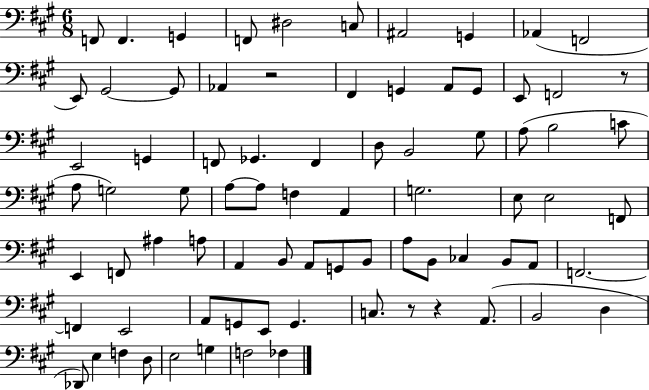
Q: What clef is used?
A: bass